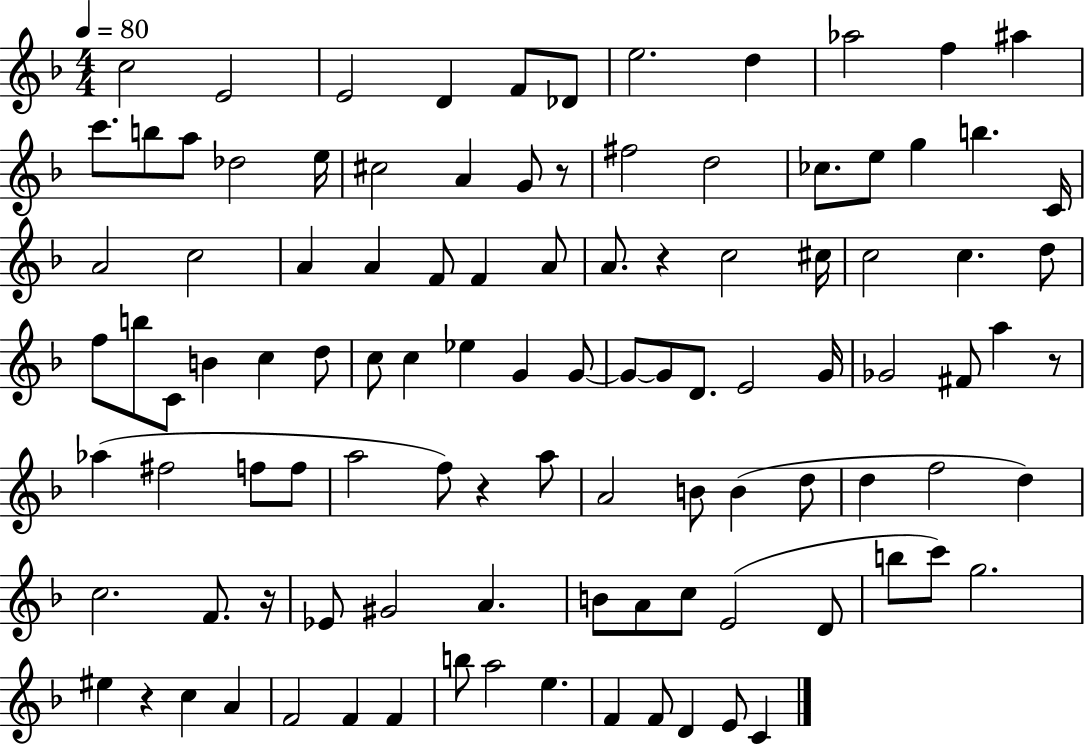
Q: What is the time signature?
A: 4/4